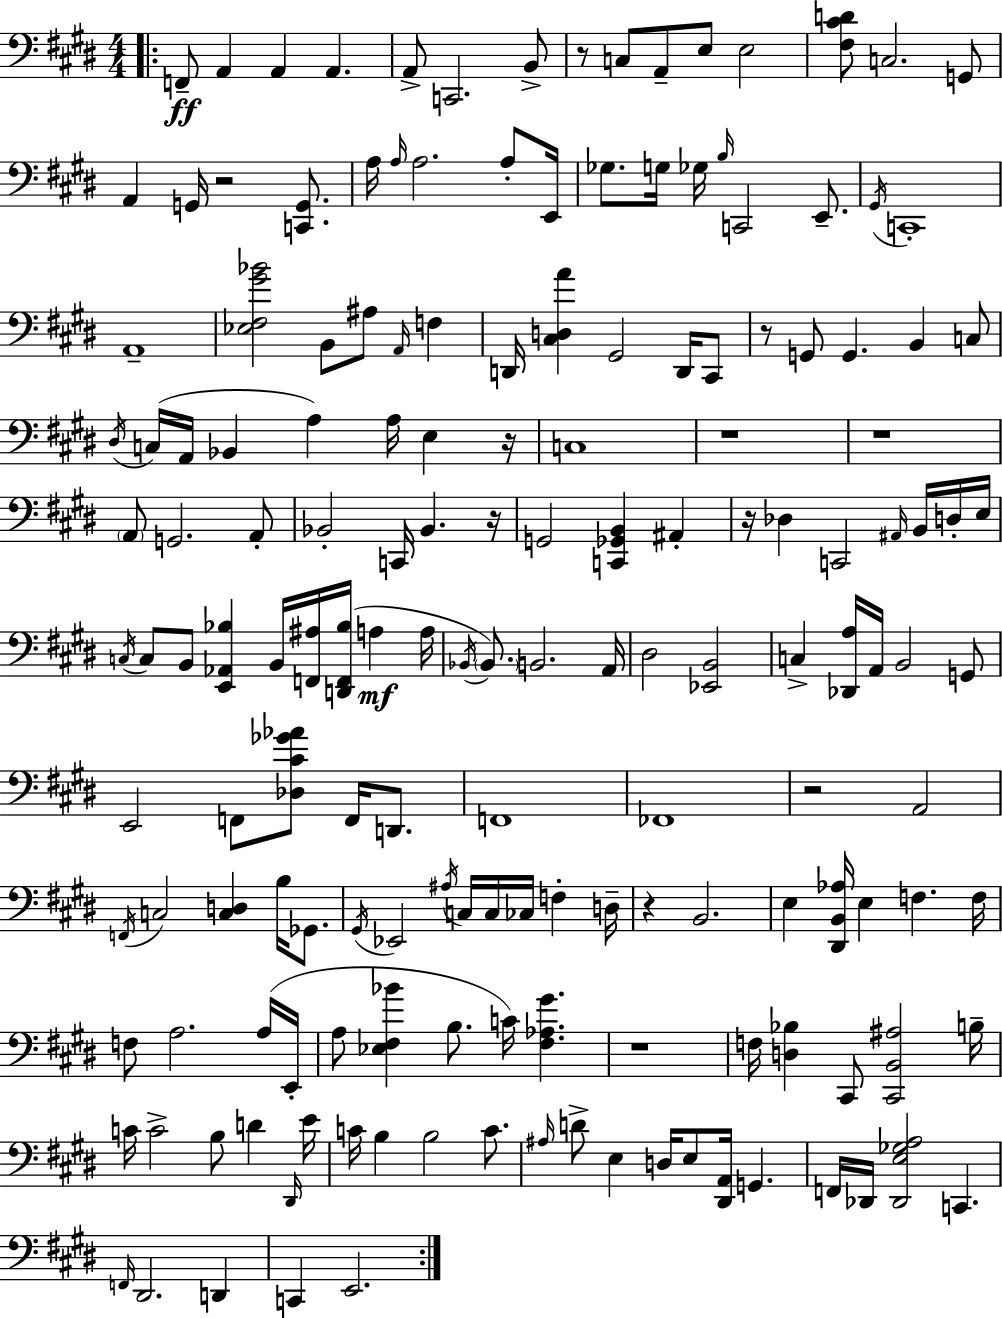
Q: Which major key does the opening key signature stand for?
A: E major